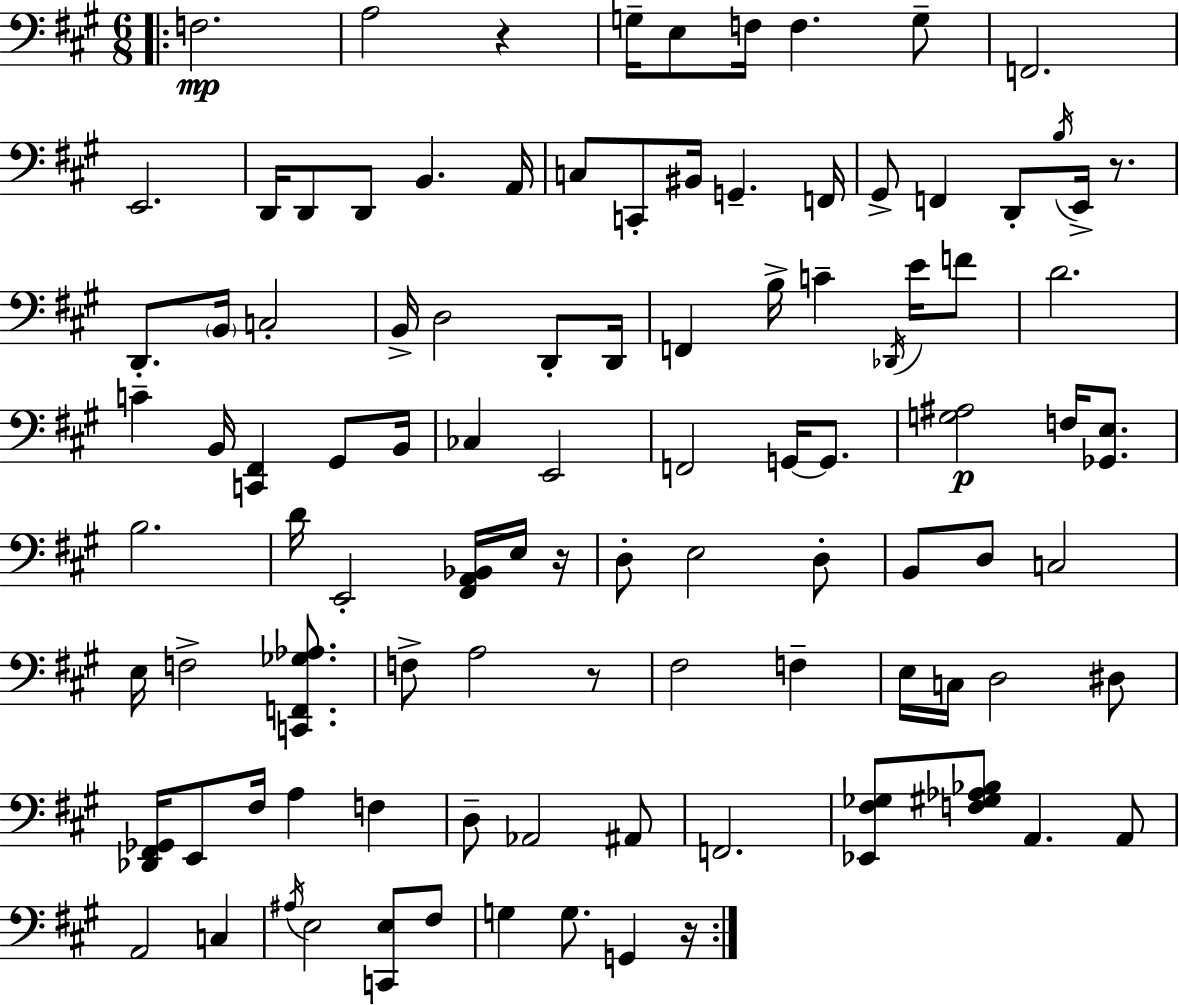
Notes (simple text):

F3/h. A3/h R/q G3/s E3/e F3/s F3/q. G3/e F2/h. E2/h. D2/s D2/e D2/e B2/q. A2/s C3/e C2/e B#2/s G2/q. F2/s G#2/e F2/q D2/e {B3/s} E2/s R/e. D2/e. B2/s C3/h B2/s D3/h D2/e D2/s F2/q B3/s C4/q {Db2/s} E4/s F4/e D4/h. C4/q B2/s [C2,F#2]/q G#2/e B2/s Cb3/q E2/h F2/h G2/s G2/e. [G3,A#3]/h F3/s [Gb2,E3]/e. B3/h. D4/s E2/h [F#2,A2,Bb2]/s E3/s R/s D3/e E3/h D3/e B2/e D3/e C3/h E3/s F3/h [C2,F2,Gb3,Ab3]/e. F3/e A3/h R/e F#3/h F3/q E3/s C3/s D3/h D#3/e [Db2,F#2,Gb2]/s E2/e F#3/s A3/q F3/q D3/e Ab2/h A#2/e F2/h. [Eb2,F#3,Gb3]/e [F3,G#3,Ab3,Bb3]/e A2/q. A2/e A2/h C3/q {A#3/s} E3/h [C2,E3]/e F#3/e G3/q G3/e. G2/q R/s